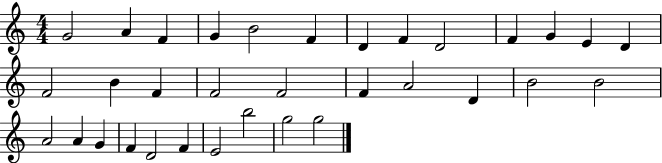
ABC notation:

X:1
T:
M:4/4
L:1/8
K:C
G4 A2 F2 | G2 B4 F2 | D2 F2 D4 | F2 G2 E2 D2 |
F4 B2 F2 | F4 F4 | F2 A4 D2 | B4 B4 |
A4 A2 G2 | F2 D4 F2 | E4 b4 | g4 g4 |]